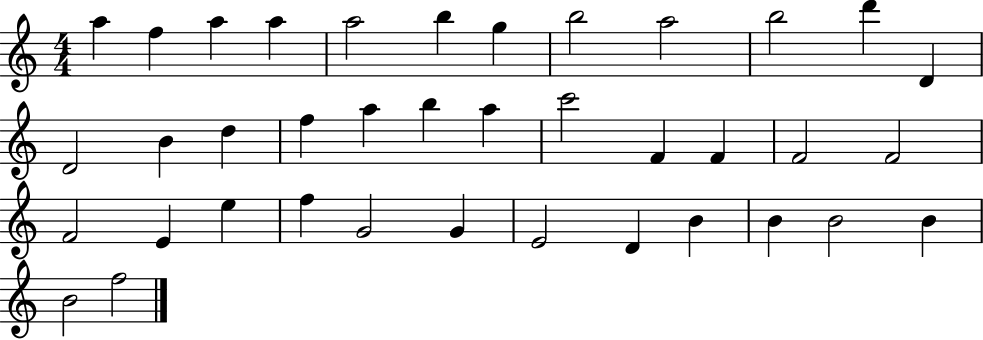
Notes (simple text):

A5/q F5/q A5/q A5/q A5/h B5/q G5/q B5/h A5/h B5/h D6/q D4/q D4/h B4/q D5/q F5/q A5/q B5/q A5/q C6/h F4/q F4/q F4/h F4/h F4/h E4/q E5/q F5/q G4/h G4/q E4/h D4/q B4/q B4/q B4/h B4/q B4/h F5/h